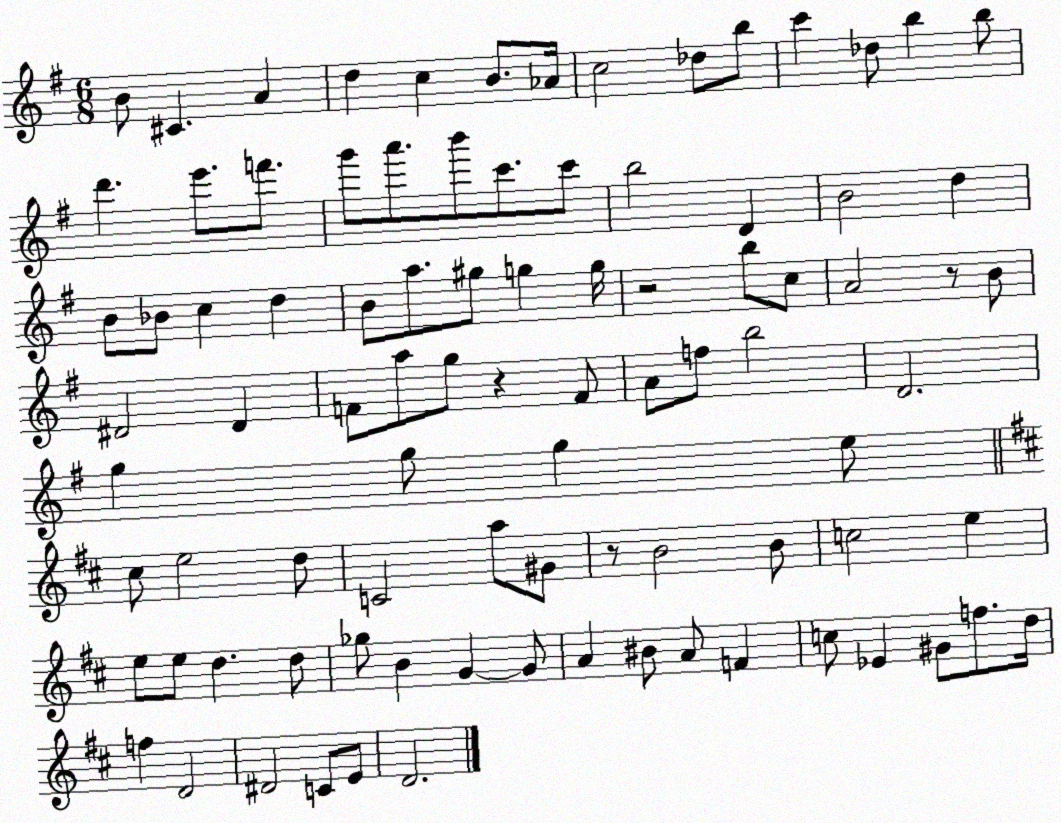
X:1
T:
M:6/8
L:1/8
K:G
B ^C3 A2 | d2 c2 B3/2 _A/2 | c4 _d b | c'2 _d b2 b |
d'3 e'3/2 =f'3/2 | g' a'3/2 b' c'3/2 c' | b4 D2 | B4 d2 |
B _B c2 d2 | B a3/2 ^g =g2 =g/2 | z4 b c | A4 z B |
^D4 ^D2 | =F a g z2 =F | A =f b4 | D6 |
g2 g g2 e ||
K:D
c e4 d | =C4 a ^G | z B4 B | =c4 e2 |
e e d3 d | _g B2 =G2- =G | A2 ^B A =F2 | =c _E2 ^G =f3/2 d/2 |
=f2 D4 | ^D4 =C E | D6 |]